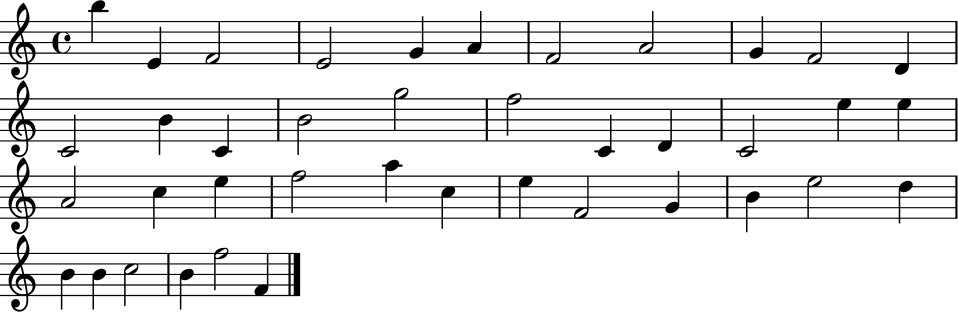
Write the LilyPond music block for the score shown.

{
  \clef treble
  \time 4/4
  \defaultTimeSignature
  \key c \major
  b''4 e'4 f'2 | e'2 g'4 a'4 | f'2 a'2 | g'4 f'2 d'4 | \break c'2 b'4 c'4 | b'2 g''2 | f''2 c'4 d'4 | c'2 e''4 e''4 | \break a'2 c''4 e''4 | f''2 a''4 c''4 | e''4 f'2 g'4 | b'4 e''2 d''4 | \break b'4 b'4 c''2 | b'4 f''2 f'4 | \bar "|."
}